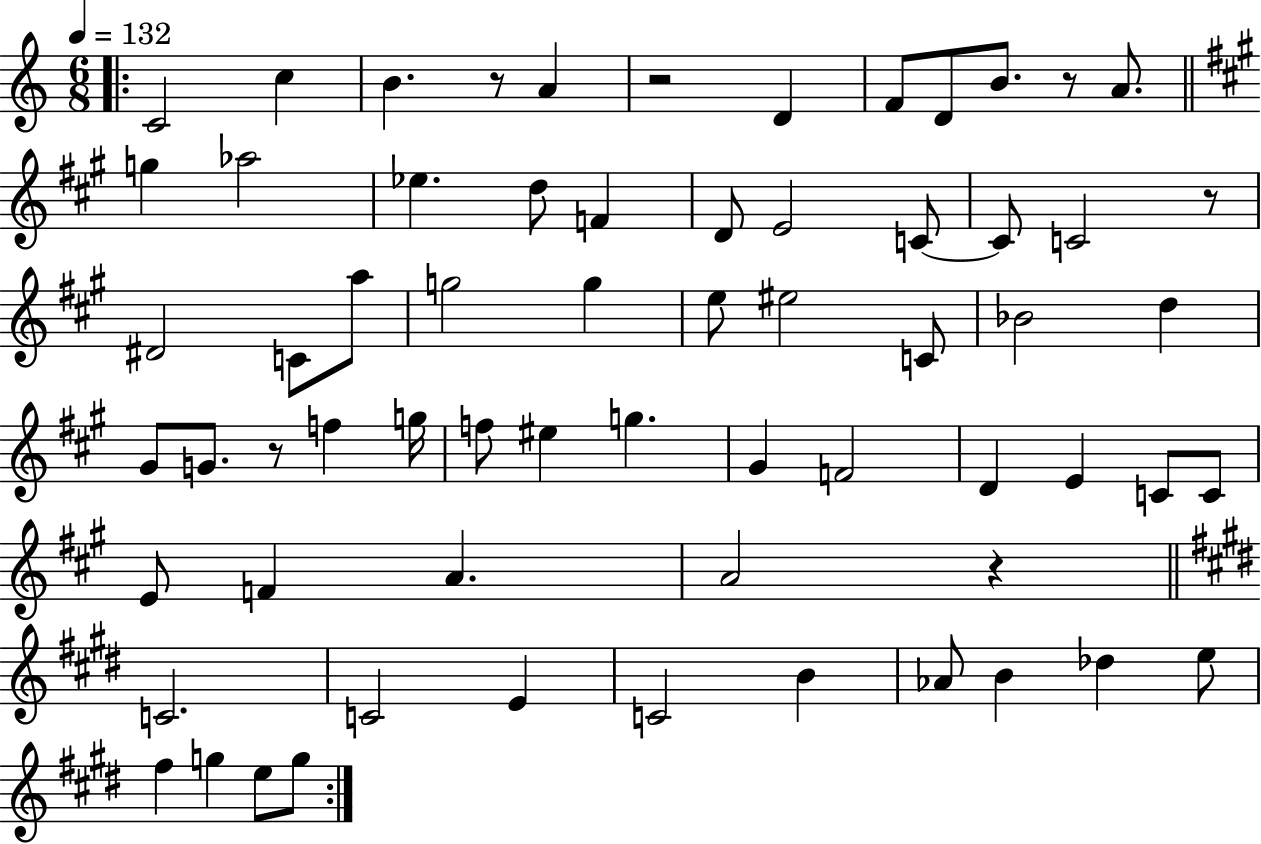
C4/h C5/q B4/q. R/e A4/q R/h D4/q F4/e D4/e B4/e. R/e A4/e. G5/q Ab5/h Eb5/q. D5/e F4/q D4/e E4/h C4/e C4/e C4/h R/e D#4/h C4/e A5/e G5/h G5/q E5/e E#5/h C4/e Bb4/h D5/q G#4/e G4/e. R/e F5/q G5/s F5/e E#5/q G5/q. G#4/q F4/h D4/q E4/q C4/e C4/e E4/e F4/q A4/q. A4/h R/q C4/h. C4/h E4/q C4/h B4/q Ab4/e B4/q Db5/q E5/e F#5/q G5/q E5/e G5/e